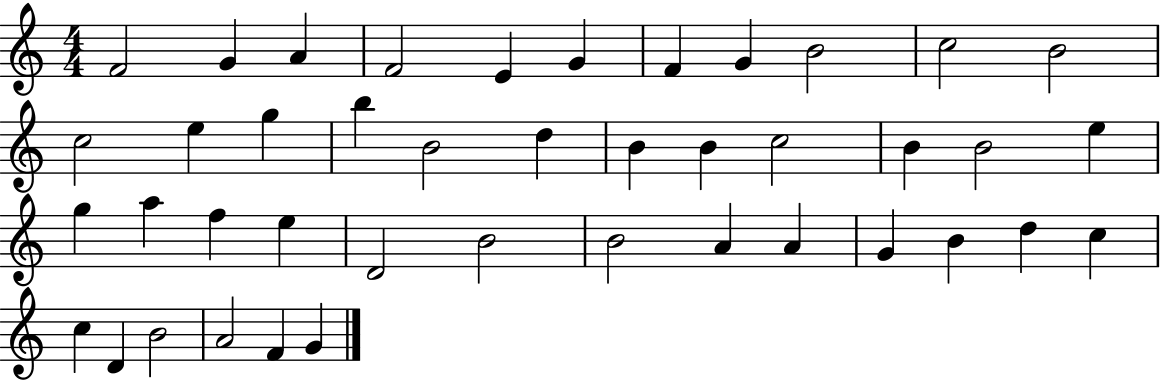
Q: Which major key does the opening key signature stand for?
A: C major